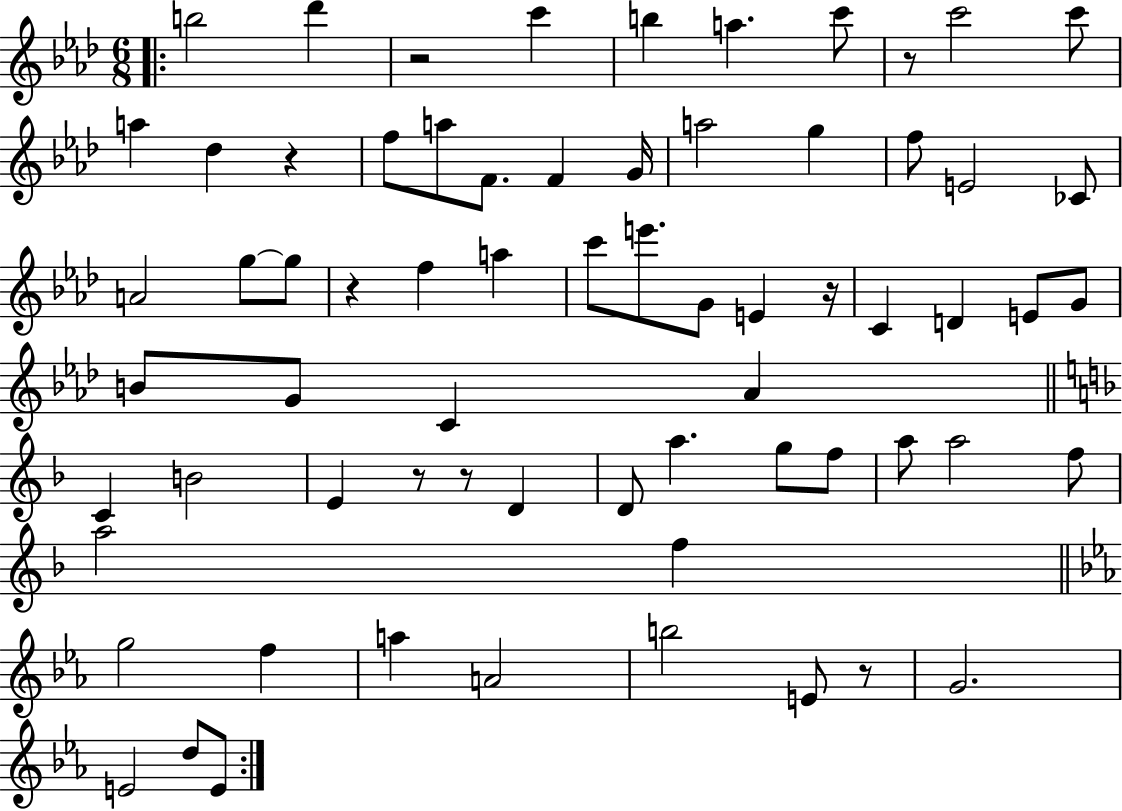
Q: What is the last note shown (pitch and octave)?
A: E4